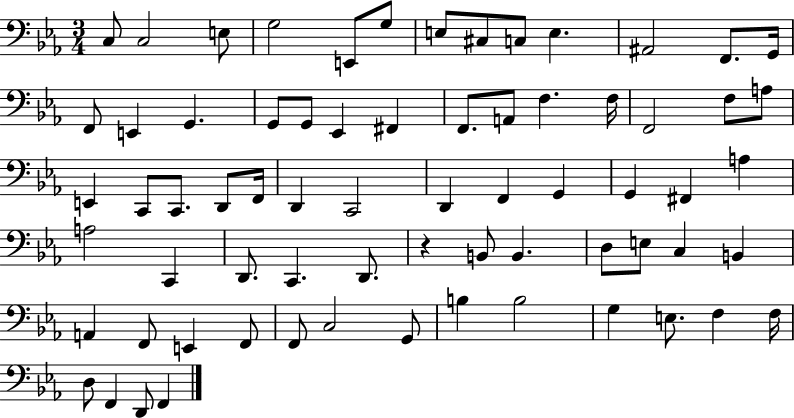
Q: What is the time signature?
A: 3/4